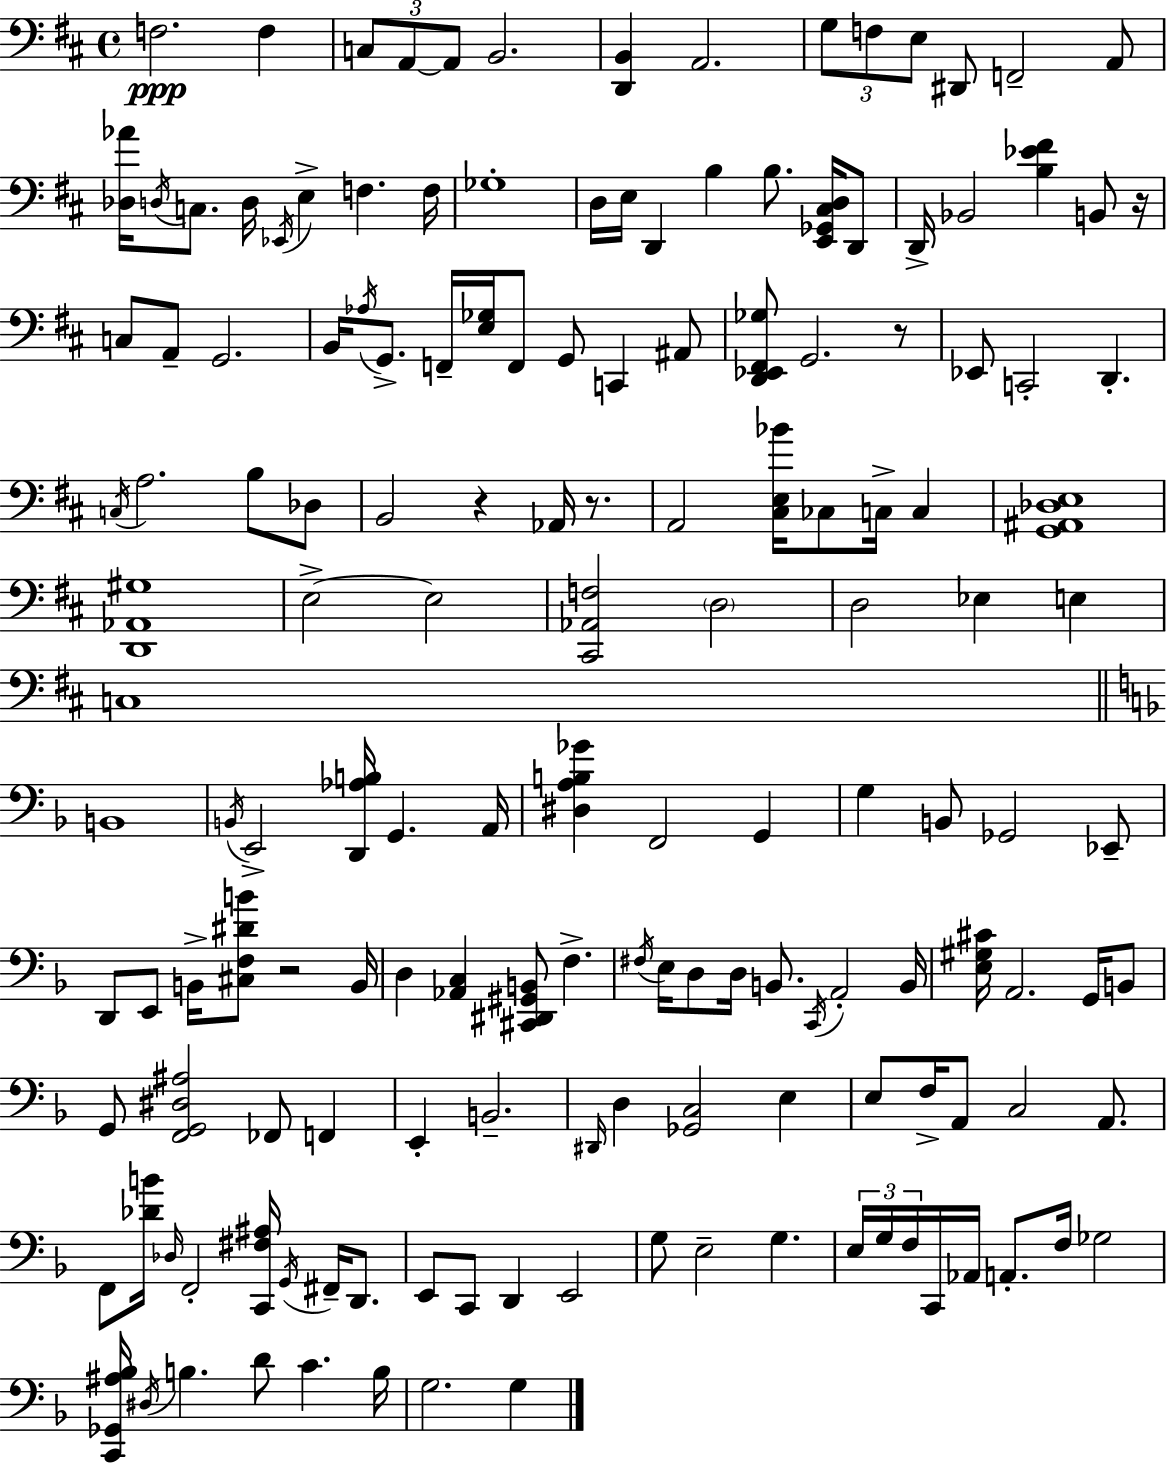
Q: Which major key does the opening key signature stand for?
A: D major